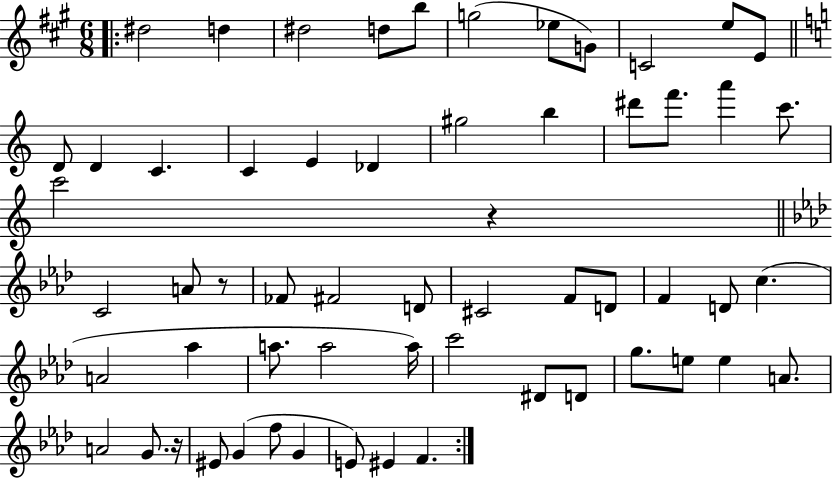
{
  \clef treble
  \numericTimeSignature
  \time 6/8
  \key a \major
  \repeat volta 2 { \bar ".|:" dis''2 d''4 | dis''2 d''8 b''8 | g''2( ees''8 g'8) | c'2 e''8 e'8 | \break \bar "||" \break \key a \minor d'8 d'4 c'4. | c'4 e'4 des'4 | gis''2 b''4 | dis'''8 f'''8. a'''4 c'''8. | \break c'''2 r4 | \bar "||" \break \key aes \major c'2 a'8 r8 | fes'8 fis'2 d'8 | cis'2 f'8 d'8 | f'4 d'8 c''4.( | \break a'2 aes''4 | a''8. a''2 a''16) | c'''2 dis'8 d'8 | g''8. e''8 e''4 a'8. | \break a'2 g'8. r16 | eis'8 g'4( f''8 g'4 | e'8) eis'4 f'4. | }
}